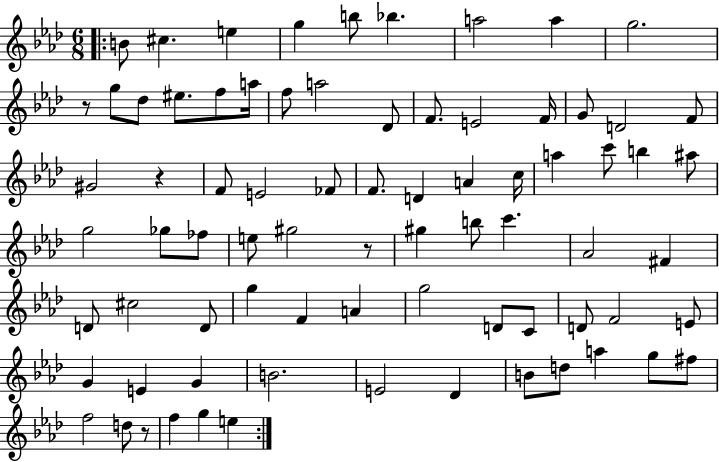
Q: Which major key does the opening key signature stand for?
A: Ab major